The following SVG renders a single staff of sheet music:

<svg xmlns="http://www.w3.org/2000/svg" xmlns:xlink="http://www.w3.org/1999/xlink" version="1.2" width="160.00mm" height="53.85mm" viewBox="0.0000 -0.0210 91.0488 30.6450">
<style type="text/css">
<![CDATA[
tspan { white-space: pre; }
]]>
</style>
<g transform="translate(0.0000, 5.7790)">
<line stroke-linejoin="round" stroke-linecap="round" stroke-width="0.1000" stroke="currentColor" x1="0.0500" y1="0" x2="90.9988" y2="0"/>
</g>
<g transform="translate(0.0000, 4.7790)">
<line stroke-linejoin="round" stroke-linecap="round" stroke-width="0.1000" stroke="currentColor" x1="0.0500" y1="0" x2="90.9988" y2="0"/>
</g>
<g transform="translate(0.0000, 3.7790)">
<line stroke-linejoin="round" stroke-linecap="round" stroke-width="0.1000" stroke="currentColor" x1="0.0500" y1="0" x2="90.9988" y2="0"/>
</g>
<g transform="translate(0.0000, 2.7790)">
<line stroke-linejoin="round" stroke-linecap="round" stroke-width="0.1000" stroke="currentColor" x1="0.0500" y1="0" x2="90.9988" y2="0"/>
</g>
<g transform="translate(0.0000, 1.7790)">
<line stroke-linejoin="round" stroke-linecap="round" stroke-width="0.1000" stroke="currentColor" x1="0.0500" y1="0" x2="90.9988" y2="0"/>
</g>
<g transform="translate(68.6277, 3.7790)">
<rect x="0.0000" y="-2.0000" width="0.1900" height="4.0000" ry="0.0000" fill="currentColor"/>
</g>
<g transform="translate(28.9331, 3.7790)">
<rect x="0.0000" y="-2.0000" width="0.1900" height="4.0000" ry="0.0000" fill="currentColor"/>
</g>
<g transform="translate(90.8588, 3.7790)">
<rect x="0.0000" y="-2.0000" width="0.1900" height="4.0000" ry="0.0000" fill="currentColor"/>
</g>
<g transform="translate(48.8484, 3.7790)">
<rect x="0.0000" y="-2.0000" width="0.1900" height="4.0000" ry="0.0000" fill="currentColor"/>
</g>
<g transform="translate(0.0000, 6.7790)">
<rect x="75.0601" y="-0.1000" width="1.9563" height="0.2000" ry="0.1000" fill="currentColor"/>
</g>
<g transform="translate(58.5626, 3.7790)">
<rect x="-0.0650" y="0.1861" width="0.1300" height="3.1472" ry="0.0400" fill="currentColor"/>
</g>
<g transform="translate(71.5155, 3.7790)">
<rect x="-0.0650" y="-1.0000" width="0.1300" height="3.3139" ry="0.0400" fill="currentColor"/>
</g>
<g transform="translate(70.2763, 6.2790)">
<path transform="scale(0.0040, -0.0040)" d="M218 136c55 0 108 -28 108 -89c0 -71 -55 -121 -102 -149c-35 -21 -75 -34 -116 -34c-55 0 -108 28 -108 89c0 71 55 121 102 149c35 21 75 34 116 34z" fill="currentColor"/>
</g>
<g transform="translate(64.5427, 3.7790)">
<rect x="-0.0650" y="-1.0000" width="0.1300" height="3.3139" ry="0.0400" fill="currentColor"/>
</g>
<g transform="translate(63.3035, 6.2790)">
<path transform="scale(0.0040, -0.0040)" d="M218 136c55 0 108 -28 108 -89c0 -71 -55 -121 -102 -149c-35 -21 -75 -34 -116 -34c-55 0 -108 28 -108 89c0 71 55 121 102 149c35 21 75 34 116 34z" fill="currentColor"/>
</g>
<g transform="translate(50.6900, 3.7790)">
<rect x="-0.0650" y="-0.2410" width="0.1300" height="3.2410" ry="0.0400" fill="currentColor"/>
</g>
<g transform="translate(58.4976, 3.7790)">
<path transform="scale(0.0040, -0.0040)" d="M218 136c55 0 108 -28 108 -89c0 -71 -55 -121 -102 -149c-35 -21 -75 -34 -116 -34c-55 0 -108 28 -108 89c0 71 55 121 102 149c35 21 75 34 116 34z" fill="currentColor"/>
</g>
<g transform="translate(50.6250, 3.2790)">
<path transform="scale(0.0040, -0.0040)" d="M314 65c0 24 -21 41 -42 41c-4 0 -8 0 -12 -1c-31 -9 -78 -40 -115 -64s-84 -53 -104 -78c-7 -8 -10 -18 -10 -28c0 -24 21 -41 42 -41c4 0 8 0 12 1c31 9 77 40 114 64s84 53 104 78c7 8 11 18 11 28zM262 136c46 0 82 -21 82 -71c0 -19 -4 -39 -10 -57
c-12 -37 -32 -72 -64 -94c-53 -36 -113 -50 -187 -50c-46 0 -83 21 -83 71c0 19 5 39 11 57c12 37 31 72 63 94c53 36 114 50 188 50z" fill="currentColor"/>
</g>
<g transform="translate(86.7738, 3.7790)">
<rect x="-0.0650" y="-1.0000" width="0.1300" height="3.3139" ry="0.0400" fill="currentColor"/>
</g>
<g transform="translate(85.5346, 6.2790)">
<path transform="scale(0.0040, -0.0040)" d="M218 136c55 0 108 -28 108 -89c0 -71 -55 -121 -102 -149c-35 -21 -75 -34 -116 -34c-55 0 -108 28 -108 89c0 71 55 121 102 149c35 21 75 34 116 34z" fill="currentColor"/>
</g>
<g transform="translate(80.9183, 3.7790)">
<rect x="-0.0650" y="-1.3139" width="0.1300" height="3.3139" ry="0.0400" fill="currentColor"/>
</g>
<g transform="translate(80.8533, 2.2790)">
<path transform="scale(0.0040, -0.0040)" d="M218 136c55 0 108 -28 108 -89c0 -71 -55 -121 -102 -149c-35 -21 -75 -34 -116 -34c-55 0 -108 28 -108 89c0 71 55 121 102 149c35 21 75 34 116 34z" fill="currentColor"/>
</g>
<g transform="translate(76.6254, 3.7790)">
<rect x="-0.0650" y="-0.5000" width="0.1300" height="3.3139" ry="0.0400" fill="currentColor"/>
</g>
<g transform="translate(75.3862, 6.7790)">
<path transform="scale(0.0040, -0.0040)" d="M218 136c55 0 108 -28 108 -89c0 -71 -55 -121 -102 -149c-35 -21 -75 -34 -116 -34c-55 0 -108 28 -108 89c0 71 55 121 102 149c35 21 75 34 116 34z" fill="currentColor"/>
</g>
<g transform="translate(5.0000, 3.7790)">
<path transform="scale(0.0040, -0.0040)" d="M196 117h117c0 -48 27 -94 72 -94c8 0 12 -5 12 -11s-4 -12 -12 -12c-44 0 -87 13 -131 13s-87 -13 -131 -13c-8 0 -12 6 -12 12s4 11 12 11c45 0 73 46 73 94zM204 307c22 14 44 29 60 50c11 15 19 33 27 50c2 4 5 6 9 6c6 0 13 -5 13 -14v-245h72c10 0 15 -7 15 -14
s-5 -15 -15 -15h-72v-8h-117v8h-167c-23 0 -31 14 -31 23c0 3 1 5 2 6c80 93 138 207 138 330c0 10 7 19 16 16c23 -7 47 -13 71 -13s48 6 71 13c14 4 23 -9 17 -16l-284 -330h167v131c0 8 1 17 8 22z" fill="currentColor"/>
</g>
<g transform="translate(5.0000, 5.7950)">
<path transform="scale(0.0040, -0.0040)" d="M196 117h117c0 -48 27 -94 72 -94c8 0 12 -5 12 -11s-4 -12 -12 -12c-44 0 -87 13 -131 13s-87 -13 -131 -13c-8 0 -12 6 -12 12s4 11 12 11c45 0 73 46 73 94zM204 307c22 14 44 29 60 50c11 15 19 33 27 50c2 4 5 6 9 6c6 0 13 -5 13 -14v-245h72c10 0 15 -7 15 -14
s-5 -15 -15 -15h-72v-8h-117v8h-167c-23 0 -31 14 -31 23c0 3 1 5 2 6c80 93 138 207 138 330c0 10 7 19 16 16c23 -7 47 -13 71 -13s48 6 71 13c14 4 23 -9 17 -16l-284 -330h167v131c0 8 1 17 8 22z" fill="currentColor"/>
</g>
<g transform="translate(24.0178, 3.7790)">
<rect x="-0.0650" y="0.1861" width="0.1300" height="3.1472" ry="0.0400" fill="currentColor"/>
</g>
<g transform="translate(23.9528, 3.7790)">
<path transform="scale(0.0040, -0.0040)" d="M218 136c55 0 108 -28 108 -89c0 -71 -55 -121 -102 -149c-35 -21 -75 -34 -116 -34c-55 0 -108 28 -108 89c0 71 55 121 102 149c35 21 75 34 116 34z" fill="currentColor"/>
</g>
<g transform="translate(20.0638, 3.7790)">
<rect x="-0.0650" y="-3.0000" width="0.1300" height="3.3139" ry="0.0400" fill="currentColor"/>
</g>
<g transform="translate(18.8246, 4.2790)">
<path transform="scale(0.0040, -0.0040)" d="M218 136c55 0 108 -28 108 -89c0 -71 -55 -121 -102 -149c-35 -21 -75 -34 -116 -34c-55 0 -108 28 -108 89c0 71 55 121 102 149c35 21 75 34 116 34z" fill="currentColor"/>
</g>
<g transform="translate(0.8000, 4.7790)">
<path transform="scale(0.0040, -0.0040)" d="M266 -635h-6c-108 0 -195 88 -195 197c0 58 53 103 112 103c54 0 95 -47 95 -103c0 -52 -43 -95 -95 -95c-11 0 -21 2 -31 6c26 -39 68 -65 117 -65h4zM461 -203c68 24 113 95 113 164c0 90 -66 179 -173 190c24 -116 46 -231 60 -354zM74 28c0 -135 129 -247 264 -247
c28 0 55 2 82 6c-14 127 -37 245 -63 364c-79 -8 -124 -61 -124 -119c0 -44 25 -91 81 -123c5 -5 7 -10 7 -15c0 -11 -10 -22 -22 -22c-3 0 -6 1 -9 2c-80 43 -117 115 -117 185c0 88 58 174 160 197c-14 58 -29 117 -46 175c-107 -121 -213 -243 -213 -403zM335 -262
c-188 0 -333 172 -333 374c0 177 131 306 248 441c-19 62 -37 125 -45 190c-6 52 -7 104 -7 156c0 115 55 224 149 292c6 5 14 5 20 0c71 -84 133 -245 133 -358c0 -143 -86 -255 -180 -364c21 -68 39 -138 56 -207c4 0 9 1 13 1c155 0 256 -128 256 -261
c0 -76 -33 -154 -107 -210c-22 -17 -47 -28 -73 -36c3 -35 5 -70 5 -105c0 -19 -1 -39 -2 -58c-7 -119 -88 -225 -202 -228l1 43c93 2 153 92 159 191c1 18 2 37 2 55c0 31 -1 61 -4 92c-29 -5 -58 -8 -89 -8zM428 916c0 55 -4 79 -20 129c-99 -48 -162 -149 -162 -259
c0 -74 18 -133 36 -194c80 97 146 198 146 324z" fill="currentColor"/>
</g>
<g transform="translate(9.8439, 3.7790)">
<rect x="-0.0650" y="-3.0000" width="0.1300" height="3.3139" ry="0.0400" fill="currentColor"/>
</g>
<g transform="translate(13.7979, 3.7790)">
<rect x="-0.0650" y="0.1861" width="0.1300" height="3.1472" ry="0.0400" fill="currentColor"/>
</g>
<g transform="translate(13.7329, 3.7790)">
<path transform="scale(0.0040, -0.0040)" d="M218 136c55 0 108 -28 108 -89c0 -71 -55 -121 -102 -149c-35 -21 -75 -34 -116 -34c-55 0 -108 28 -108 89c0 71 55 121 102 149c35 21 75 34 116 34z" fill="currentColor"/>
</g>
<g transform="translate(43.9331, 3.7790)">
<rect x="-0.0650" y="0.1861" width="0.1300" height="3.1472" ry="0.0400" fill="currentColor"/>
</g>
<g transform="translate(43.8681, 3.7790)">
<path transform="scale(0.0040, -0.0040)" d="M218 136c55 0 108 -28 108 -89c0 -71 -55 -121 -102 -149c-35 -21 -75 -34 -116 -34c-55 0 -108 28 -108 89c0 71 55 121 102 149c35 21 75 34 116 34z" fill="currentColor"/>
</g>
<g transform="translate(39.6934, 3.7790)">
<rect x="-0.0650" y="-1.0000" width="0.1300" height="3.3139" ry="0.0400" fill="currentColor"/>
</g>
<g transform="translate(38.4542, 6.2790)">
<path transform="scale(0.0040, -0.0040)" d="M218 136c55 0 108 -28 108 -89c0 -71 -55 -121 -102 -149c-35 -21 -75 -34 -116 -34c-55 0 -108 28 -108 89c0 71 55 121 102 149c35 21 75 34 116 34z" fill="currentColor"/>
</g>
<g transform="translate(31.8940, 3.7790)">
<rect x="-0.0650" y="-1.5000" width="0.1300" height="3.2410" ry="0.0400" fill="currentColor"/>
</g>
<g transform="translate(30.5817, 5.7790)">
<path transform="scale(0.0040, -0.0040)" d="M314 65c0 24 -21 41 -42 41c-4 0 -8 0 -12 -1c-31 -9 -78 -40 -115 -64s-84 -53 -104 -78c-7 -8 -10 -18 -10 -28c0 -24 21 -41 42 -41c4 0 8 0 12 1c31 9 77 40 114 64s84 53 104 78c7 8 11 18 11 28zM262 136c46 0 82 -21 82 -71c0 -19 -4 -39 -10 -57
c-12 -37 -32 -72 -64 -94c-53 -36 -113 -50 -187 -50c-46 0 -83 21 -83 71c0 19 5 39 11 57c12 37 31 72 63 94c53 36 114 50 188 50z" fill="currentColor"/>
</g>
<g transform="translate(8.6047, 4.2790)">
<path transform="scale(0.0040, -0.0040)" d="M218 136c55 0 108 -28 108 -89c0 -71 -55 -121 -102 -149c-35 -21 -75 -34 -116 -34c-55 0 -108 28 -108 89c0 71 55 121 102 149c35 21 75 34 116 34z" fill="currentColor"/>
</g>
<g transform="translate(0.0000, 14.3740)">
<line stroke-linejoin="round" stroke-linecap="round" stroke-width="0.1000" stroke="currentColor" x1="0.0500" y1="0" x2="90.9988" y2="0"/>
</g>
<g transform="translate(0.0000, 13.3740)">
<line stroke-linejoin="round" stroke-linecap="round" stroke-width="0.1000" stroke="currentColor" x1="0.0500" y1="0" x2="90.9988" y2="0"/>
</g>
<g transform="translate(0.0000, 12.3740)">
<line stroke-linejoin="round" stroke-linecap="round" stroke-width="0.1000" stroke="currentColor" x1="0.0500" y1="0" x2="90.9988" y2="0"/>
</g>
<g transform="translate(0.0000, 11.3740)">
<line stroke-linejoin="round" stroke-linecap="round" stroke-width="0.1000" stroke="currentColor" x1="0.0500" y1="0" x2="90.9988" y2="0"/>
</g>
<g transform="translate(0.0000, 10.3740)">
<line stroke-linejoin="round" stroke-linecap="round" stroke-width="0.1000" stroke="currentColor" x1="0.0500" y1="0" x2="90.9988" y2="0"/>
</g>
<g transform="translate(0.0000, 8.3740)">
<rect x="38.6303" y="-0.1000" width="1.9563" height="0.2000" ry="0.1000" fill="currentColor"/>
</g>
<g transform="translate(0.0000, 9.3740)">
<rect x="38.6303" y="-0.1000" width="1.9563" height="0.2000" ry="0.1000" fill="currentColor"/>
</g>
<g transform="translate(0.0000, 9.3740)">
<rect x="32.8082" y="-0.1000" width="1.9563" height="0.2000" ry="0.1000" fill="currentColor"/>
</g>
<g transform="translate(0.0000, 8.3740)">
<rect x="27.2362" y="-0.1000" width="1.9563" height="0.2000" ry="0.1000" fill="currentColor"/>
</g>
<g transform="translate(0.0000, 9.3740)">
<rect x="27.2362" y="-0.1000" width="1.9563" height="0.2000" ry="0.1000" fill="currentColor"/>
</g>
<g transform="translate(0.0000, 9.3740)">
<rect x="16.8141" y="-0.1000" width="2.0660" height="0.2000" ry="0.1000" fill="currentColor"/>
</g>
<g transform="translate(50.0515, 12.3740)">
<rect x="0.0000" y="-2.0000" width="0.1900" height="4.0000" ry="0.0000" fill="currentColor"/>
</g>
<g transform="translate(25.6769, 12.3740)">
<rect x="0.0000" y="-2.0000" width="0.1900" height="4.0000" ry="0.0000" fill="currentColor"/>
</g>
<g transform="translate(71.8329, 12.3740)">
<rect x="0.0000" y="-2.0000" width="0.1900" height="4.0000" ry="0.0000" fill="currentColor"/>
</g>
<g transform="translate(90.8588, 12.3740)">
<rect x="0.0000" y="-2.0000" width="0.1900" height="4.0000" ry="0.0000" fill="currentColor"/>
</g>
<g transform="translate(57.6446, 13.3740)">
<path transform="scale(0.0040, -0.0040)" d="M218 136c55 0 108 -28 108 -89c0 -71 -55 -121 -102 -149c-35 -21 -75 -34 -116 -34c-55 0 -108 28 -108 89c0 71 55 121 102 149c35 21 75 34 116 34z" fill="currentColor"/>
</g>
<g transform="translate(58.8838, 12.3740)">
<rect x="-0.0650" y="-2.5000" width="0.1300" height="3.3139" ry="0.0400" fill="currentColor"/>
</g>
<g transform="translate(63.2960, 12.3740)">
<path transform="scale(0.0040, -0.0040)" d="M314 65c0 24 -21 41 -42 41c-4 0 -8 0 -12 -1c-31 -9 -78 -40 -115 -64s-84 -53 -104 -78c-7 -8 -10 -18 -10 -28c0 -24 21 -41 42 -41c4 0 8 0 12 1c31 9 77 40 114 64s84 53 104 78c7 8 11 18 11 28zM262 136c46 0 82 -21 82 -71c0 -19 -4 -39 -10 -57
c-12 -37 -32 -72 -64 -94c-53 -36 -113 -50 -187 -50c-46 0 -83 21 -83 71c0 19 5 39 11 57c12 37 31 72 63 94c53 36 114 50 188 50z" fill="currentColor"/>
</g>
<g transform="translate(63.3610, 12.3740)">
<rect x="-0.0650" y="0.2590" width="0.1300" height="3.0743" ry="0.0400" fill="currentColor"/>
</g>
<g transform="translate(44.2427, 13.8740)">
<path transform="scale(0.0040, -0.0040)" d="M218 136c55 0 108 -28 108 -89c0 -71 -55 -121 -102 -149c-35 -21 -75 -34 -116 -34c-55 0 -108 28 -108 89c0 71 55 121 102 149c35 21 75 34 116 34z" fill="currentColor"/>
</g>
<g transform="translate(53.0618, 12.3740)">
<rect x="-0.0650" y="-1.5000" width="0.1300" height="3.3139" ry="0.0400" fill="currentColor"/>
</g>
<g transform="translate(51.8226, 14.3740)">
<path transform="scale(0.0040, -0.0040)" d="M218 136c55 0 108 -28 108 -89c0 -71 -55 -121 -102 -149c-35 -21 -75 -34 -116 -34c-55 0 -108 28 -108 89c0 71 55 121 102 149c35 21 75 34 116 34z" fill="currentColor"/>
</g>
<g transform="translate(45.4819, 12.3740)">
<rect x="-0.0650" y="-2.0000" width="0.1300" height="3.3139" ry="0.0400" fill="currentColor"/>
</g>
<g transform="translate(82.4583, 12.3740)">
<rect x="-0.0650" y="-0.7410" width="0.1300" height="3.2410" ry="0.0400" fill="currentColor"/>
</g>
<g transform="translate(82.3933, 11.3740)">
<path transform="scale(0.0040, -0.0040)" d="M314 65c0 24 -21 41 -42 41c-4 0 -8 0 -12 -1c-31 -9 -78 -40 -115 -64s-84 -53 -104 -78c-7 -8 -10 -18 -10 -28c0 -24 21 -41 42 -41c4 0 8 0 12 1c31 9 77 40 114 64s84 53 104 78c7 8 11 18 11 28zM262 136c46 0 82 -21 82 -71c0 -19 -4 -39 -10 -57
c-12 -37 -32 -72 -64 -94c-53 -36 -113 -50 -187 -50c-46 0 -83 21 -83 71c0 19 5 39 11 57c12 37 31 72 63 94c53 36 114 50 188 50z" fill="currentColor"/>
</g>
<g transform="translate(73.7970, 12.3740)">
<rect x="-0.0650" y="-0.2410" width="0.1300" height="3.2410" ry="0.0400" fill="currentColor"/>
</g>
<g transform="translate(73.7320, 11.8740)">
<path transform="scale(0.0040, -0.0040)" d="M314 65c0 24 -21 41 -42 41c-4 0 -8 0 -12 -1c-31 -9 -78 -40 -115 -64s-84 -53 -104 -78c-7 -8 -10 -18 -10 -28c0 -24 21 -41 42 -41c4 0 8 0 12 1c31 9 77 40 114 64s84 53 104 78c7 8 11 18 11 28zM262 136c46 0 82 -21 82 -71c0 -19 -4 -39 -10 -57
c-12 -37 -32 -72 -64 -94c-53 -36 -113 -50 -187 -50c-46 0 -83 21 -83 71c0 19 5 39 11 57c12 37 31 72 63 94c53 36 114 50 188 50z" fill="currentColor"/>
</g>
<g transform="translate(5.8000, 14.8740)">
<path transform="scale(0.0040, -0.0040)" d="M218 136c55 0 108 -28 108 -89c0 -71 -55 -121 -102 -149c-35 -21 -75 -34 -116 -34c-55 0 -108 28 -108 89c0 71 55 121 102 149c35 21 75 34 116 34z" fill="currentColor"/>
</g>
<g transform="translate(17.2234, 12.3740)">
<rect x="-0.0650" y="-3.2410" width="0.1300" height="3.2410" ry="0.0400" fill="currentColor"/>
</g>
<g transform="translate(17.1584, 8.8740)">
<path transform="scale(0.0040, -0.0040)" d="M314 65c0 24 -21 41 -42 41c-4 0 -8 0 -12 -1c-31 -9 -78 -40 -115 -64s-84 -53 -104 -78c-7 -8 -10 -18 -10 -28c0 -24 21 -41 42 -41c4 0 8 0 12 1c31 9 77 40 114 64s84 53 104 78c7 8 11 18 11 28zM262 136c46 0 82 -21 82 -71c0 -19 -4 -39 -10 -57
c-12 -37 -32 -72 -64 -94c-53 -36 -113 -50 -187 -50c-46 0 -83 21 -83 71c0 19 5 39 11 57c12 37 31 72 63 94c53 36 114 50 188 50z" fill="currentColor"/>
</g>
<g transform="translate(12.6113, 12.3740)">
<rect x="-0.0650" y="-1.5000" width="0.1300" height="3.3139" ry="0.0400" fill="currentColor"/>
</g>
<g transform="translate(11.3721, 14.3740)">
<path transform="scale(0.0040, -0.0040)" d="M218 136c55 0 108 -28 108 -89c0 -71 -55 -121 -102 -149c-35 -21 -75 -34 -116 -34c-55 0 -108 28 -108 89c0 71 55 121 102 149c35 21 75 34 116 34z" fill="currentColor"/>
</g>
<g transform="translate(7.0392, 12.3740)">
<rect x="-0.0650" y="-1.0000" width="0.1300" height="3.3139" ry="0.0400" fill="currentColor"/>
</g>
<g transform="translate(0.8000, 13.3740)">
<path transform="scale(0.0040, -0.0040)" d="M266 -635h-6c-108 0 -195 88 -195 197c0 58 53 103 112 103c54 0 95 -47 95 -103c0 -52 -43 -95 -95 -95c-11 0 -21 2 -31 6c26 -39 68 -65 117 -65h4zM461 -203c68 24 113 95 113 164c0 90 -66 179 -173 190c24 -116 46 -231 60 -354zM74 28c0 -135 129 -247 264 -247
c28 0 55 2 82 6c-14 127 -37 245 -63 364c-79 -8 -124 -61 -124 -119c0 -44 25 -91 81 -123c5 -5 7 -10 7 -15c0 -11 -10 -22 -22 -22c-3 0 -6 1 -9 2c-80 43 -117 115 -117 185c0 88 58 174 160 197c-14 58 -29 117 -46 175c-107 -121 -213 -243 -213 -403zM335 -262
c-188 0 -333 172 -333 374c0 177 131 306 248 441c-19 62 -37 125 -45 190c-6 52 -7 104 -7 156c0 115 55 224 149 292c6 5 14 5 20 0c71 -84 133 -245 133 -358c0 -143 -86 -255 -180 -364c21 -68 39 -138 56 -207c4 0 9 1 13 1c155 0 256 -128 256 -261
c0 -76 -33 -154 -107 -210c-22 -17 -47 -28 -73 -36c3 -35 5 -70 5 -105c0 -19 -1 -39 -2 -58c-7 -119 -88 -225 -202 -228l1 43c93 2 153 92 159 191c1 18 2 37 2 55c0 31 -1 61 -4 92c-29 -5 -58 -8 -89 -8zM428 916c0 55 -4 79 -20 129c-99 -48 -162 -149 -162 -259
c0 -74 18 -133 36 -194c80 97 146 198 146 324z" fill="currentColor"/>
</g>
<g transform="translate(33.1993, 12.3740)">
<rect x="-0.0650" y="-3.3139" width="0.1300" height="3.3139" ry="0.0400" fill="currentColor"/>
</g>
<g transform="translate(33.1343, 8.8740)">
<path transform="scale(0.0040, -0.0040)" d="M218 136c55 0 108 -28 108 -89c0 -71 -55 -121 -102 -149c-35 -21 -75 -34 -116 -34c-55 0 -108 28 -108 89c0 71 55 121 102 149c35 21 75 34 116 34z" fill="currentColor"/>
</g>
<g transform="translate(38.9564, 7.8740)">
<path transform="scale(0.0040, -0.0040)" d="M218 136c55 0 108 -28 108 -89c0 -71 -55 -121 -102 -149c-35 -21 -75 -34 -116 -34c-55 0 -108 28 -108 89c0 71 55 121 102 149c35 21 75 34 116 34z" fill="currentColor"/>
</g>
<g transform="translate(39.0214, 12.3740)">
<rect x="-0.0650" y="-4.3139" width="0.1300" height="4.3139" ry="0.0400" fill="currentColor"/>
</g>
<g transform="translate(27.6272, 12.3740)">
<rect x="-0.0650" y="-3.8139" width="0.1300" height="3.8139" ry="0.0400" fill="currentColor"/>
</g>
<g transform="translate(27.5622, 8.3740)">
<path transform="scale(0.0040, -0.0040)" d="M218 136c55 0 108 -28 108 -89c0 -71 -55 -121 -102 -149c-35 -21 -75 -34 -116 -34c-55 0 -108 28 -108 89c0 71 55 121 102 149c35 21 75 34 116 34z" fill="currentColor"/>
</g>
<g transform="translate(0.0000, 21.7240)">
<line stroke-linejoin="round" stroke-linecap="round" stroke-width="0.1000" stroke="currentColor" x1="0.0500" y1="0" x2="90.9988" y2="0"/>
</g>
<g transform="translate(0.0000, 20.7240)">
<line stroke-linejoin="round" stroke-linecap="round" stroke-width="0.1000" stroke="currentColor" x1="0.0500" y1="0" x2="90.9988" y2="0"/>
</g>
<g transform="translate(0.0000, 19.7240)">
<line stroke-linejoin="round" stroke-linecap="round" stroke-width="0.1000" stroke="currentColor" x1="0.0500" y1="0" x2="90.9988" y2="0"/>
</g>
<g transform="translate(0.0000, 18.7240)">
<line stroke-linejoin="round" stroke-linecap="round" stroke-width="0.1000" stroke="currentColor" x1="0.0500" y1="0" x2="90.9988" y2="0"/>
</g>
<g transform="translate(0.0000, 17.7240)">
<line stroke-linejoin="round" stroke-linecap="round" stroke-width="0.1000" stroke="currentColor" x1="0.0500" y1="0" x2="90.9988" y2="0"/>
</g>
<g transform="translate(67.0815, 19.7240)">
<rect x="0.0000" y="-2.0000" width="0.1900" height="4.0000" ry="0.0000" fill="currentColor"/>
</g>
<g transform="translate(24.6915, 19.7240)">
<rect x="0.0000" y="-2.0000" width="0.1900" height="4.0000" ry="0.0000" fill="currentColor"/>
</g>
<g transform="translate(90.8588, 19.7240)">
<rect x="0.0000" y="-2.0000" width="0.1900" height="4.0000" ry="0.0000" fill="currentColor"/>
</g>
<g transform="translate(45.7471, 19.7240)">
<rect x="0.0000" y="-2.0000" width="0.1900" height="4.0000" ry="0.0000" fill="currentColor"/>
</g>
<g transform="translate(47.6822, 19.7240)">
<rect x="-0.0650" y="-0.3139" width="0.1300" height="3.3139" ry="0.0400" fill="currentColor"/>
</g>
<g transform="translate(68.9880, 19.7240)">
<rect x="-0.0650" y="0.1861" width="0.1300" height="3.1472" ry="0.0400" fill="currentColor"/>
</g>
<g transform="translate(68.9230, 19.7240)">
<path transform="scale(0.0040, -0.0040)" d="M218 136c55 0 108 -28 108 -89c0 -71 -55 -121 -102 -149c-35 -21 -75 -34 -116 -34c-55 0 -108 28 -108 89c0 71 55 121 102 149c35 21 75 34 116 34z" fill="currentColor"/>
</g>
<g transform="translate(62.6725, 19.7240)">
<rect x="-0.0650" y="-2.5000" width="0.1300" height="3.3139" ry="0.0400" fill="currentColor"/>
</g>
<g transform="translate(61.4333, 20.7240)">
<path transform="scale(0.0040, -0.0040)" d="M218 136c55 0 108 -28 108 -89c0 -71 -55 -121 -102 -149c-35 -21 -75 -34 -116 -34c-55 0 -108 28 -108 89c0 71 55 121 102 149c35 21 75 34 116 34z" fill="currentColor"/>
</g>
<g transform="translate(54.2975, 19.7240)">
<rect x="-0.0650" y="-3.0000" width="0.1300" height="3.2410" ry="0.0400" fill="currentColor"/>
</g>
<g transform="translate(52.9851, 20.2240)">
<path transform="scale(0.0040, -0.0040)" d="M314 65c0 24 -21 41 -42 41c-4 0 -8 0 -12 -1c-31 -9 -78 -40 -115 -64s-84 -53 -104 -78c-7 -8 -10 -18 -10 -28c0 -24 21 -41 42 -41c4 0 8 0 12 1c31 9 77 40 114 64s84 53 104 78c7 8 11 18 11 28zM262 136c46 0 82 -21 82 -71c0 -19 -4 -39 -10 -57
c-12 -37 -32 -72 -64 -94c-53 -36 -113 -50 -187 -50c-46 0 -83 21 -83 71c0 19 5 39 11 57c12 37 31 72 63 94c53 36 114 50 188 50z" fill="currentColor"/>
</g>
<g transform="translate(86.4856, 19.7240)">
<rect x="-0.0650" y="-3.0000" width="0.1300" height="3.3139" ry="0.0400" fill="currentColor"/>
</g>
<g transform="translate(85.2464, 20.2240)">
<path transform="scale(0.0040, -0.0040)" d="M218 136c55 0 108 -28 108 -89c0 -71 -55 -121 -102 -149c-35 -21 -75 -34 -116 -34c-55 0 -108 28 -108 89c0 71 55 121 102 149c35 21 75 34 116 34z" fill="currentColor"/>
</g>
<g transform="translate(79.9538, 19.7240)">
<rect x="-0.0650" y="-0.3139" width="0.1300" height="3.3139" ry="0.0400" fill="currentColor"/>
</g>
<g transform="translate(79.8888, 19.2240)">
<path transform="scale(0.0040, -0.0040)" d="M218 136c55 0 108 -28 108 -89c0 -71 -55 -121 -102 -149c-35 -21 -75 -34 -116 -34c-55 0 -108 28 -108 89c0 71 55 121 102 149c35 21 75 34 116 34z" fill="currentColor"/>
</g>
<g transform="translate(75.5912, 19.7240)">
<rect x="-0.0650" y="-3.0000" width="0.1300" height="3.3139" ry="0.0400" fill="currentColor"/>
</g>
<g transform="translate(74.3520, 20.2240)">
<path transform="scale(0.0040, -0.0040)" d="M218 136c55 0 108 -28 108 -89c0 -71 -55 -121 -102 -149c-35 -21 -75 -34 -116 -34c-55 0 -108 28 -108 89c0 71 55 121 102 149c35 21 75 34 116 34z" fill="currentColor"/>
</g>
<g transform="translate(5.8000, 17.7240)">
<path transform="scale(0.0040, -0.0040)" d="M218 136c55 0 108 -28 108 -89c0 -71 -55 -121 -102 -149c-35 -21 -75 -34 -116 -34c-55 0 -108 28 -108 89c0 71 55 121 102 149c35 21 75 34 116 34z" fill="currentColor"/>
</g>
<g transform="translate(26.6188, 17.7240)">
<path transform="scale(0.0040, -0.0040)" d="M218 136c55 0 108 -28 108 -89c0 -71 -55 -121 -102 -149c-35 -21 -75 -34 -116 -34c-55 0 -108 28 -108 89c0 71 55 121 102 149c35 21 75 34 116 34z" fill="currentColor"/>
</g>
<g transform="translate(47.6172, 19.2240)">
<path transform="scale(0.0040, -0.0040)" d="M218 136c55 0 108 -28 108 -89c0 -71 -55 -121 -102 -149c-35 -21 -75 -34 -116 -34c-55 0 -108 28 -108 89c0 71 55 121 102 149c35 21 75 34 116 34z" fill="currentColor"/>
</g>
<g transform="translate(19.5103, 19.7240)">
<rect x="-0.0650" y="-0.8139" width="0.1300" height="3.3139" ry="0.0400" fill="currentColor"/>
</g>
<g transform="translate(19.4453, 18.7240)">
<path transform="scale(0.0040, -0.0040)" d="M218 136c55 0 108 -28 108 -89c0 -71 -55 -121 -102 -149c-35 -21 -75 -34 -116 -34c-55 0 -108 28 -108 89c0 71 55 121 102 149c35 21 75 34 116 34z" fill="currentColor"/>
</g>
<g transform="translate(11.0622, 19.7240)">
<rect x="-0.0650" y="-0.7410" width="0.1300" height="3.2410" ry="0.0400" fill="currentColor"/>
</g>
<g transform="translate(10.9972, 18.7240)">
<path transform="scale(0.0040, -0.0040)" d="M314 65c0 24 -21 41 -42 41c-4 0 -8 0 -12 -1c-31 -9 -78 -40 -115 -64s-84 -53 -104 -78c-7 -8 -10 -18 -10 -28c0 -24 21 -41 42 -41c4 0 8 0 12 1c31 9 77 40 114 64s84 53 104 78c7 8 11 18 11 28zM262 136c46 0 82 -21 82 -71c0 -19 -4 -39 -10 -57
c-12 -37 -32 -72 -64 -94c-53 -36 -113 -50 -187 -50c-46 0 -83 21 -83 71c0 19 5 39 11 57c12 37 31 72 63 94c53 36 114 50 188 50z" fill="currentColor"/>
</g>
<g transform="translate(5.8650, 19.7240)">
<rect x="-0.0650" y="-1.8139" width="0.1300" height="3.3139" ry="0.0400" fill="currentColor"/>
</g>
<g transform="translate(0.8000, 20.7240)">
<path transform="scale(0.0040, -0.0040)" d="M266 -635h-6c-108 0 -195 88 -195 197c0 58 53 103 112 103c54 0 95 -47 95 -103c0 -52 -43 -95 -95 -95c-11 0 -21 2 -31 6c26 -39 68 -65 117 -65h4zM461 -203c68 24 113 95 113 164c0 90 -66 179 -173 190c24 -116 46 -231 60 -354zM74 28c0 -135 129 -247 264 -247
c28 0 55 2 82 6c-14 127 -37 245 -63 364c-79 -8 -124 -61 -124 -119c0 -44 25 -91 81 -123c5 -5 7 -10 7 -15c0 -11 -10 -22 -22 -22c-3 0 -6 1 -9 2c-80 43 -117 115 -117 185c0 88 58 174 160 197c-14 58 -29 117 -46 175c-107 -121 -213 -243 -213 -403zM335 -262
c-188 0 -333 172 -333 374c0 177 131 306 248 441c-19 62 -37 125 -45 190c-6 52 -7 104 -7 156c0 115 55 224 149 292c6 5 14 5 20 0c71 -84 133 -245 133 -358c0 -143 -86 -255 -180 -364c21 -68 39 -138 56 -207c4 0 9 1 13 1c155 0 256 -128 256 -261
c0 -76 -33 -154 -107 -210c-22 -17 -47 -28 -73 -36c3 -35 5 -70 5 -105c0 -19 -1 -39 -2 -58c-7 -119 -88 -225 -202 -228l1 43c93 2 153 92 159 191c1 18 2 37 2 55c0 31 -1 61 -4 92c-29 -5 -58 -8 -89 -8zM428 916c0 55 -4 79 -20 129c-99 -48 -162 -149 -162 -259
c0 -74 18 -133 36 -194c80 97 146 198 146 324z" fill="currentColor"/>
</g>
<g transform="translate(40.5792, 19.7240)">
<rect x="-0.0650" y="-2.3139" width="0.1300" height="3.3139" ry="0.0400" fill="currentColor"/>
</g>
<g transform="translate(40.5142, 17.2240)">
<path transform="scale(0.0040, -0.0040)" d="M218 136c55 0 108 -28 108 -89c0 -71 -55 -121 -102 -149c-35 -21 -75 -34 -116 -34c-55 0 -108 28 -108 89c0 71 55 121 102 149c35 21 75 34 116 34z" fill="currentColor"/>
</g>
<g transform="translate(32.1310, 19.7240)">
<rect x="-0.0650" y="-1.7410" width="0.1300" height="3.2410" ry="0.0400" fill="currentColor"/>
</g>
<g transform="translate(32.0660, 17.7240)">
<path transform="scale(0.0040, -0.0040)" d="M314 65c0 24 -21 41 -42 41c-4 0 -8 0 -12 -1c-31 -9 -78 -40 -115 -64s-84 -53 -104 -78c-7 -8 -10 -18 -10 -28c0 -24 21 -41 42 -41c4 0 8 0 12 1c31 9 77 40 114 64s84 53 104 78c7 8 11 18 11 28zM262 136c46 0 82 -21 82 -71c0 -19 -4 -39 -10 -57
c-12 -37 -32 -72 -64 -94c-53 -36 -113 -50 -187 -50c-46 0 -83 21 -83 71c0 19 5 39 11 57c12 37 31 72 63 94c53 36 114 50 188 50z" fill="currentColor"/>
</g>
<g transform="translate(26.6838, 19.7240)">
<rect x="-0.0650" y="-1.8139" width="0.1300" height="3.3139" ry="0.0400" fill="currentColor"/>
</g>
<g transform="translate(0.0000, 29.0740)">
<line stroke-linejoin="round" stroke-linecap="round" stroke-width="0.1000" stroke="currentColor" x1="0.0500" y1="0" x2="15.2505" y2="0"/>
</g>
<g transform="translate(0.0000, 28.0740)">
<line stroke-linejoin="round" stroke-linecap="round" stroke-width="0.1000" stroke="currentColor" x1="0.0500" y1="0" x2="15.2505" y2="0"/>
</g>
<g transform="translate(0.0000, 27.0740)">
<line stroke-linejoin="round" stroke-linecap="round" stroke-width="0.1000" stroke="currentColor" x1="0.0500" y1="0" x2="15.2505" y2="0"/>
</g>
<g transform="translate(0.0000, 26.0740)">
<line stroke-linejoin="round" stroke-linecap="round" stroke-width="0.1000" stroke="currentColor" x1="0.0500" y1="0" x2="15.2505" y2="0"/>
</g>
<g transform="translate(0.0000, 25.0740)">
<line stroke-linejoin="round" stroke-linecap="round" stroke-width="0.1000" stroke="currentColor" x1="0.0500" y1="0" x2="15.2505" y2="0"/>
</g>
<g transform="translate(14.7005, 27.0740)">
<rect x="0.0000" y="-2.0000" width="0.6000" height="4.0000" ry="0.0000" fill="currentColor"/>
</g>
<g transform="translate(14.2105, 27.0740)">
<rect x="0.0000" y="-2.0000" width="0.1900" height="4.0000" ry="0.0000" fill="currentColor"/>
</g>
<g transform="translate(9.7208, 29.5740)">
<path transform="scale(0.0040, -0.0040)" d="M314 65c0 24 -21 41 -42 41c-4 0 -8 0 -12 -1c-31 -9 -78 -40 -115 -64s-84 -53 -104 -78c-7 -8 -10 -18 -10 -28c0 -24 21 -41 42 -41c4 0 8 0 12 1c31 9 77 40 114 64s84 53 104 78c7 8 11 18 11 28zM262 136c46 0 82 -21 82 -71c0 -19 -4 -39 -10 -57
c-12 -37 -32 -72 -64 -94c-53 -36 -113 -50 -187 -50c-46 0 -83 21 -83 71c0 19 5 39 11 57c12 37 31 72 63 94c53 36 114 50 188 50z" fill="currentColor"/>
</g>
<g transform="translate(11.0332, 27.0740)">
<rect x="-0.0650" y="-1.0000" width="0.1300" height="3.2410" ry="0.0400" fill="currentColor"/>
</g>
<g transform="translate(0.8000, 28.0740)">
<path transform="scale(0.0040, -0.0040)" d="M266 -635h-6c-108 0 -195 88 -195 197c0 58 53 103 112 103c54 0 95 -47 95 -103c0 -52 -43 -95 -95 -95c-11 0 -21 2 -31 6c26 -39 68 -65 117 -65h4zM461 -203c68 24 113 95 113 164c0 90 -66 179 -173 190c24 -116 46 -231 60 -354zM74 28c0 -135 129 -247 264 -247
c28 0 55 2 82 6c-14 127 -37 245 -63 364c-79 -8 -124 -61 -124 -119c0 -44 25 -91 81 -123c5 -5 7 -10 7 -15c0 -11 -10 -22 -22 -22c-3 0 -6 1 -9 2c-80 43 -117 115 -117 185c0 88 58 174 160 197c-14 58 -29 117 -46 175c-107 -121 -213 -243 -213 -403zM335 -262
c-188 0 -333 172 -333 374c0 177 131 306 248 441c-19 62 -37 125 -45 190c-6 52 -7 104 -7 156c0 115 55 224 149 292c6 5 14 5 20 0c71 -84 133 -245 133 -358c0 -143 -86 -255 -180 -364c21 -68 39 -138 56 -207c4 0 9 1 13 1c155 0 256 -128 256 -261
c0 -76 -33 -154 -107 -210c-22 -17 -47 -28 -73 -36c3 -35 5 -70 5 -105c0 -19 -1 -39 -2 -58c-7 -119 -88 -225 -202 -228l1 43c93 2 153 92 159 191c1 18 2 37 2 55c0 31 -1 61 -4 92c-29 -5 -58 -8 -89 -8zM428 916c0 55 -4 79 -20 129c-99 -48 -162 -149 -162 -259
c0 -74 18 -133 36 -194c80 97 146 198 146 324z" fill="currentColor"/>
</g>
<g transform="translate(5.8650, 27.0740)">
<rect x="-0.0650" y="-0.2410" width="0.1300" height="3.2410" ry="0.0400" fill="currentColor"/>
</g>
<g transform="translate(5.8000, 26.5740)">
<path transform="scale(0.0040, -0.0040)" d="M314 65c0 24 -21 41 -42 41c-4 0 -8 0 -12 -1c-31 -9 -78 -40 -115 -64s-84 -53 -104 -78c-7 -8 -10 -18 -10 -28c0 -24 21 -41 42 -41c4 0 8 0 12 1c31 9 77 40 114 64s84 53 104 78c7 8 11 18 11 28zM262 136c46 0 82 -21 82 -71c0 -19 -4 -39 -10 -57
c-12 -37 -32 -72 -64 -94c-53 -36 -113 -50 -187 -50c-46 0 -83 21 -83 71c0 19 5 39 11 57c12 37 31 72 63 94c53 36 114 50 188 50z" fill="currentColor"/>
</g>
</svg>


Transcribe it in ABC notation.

X:1
T:
M:4/4
L:1/8
K:C
A2 B2 A2 B2 | E4 D2 B2 | c4 B2 D2 | D2 C2 e2 D2 |
D2 E2 b4 | c'2 b2 d'2 F2 | E2 G2 B4 | c4 d4 |
f2 d4 d2 | f2 f4 g2 | c2 A4 G2 | B2 A2 c2 A2 |
c4 D4 |]